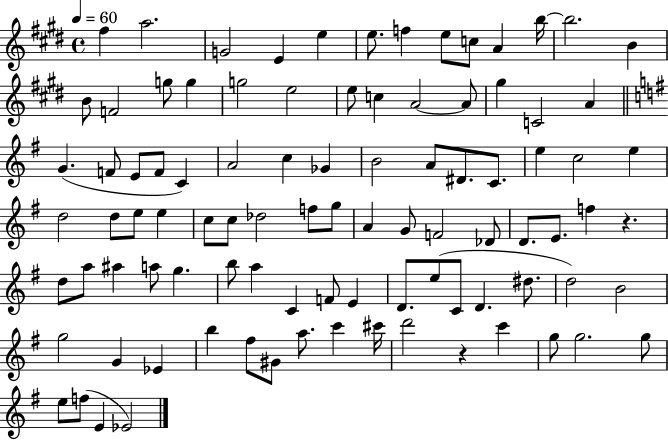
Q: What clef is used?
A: treble